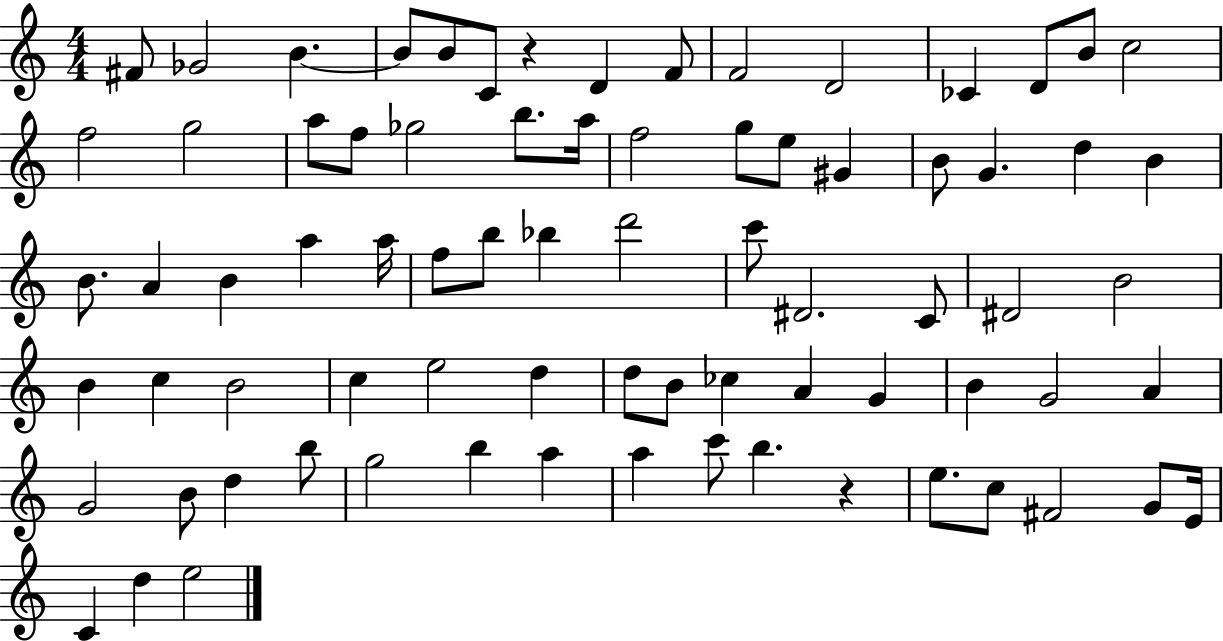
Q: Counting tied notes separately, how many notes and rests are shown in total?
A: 77